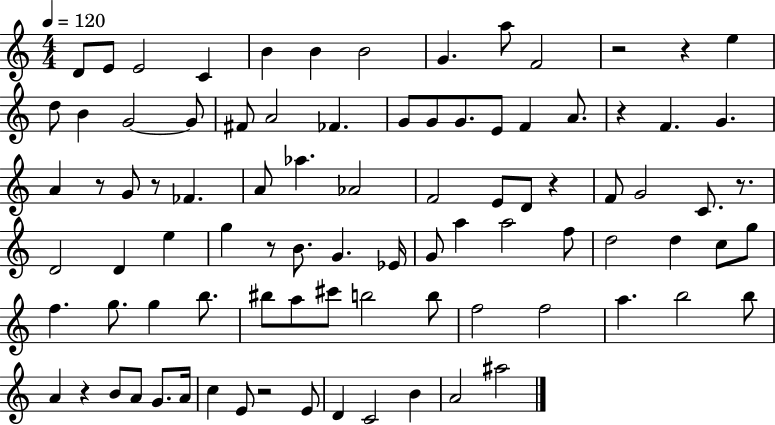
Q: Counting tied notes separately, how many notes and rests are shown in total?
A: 90